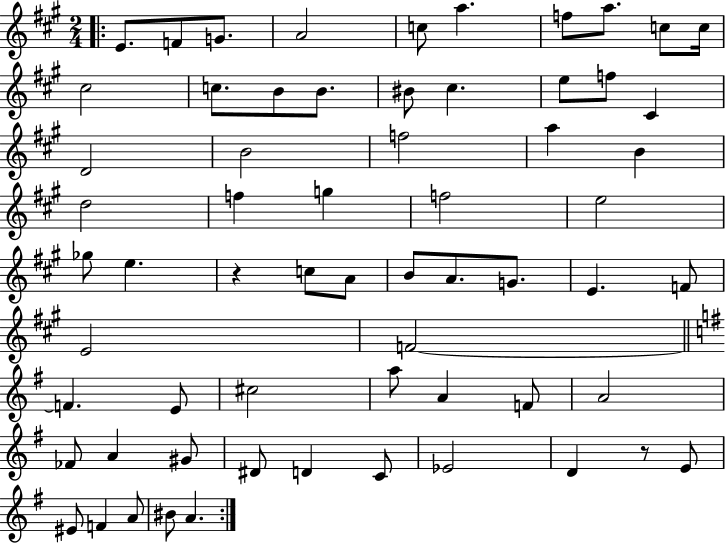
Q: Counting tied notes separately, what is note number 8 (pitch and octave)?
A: A5